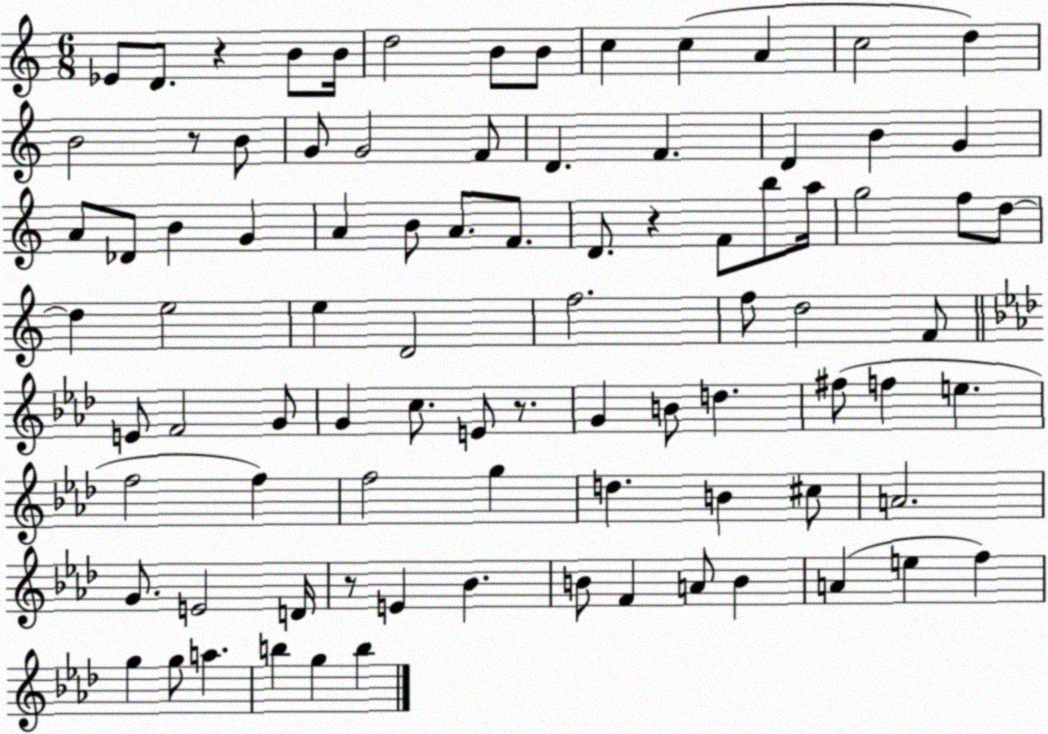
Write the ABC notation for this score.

X:1
T:
M:6/8
L:1/8
K:C
_E D3/2 z2 B B/2 | d4 B B | c2 (c2 A2 | c4 d2) |
B4 z B | G G4 F | D3 F3 | D2 B2 G2 |
A _D B2 G2 | A2 B A3/2 F3/2 | D3/2 z2 F b a/2 | g4 f d- |
d2 e4 | e2 D4 | f6 | f d4 F ||
K:Fm
=E F4 G | G2 c3/2 =E z3/2 | G2 =B =d3 | (^f =f2 =e3 |
f4 f2) | f4 g2 | =d3 =B2 ^c | =A6 |
G3/2 =E4 =D/2 | z =E2 B3 | =B F2 =A =B2 | (=A2 =e2 f2) |
g2 g =a3 | =b2 g2 =b2 |]